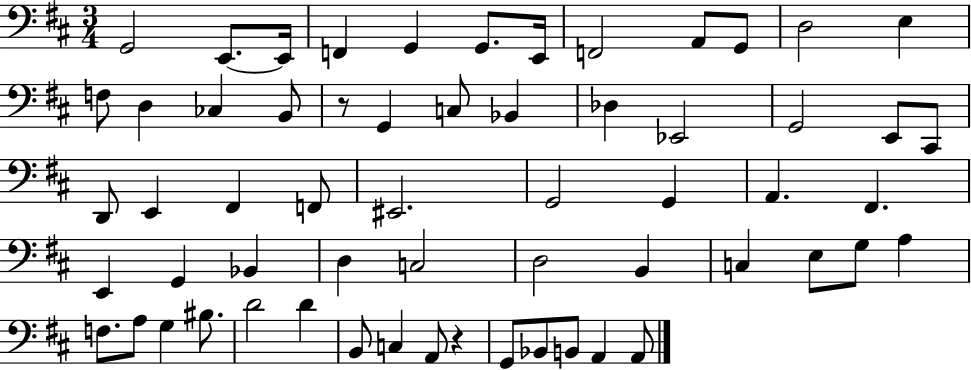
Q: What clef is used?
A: bass